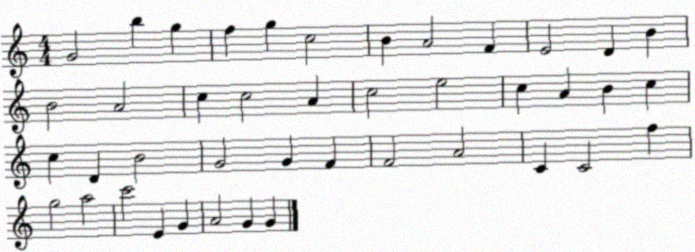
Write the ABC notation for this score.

X:1
T:
M:4/4
L:1/8
K:C
G4 b2 g2 | f2 g2 c4 | B2 A4 F2 | E4 D2 B2 |
B4 A4 | c2 c4 A2 | c4 e4 | c2 A2 B2 c2 |
c2 D2 B4 | G4 G2 F2 | F4 A4 | C2 C4 f2 |
g4 a4 | c'4 E2 G2 | A4 G2 G2 |]